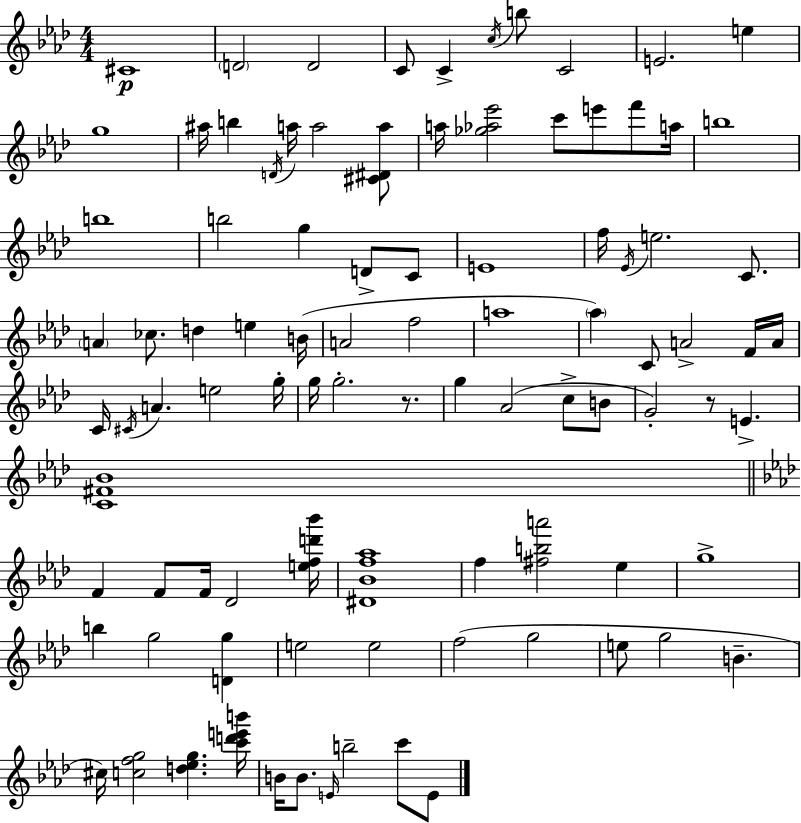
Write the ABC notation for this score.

X:1
T:
M:4/4
L:1/8
K:Fm
!p!^C8 | =D4 =D4 | C !accent!C2 {/c/2} =b C4 | =E6 =e2 |
g8 | ^a/2 =b2 {/=D/2} =a/2 =a4 [^C^D=a] | =a/2 [_g_ae']4 c' =e' f' =a/2 | =b8 |
=b8 | =b4 g2 !accent!=D C | =E8 | f/2 {/E/2} =e6 C3/2 |
=A2 _c3/2 =d2 =e2 (=B/2 | =A4 f4 | =a8 | a2) C !accent!=A4 F/2 =A/2 |
C/2 {/^C/2} =A3 =e4 .g/2 | g/2 .g6 z3/2 | g2 (A4 !accent!c =B | .G4) z !accent!=E3 |
[C^FB]8 ||
K:Ab
F2 F F/2 D4 [=ef=d'b']/2 | [^DBfa]8 | f2 [^f=b=a']4 e2 | !accent!g8 |
=b2 g4 [=Dg]2 | =e4 =e4 | (f4 g4 | =e g4 !tenuto!=B3 |
^c/2) [=cfg]4 [=deg]3 [=c'=d'=e'=b']/2 | =B/2 =B3/2 {=E/2} !tenuto!=b4 c' =E |]